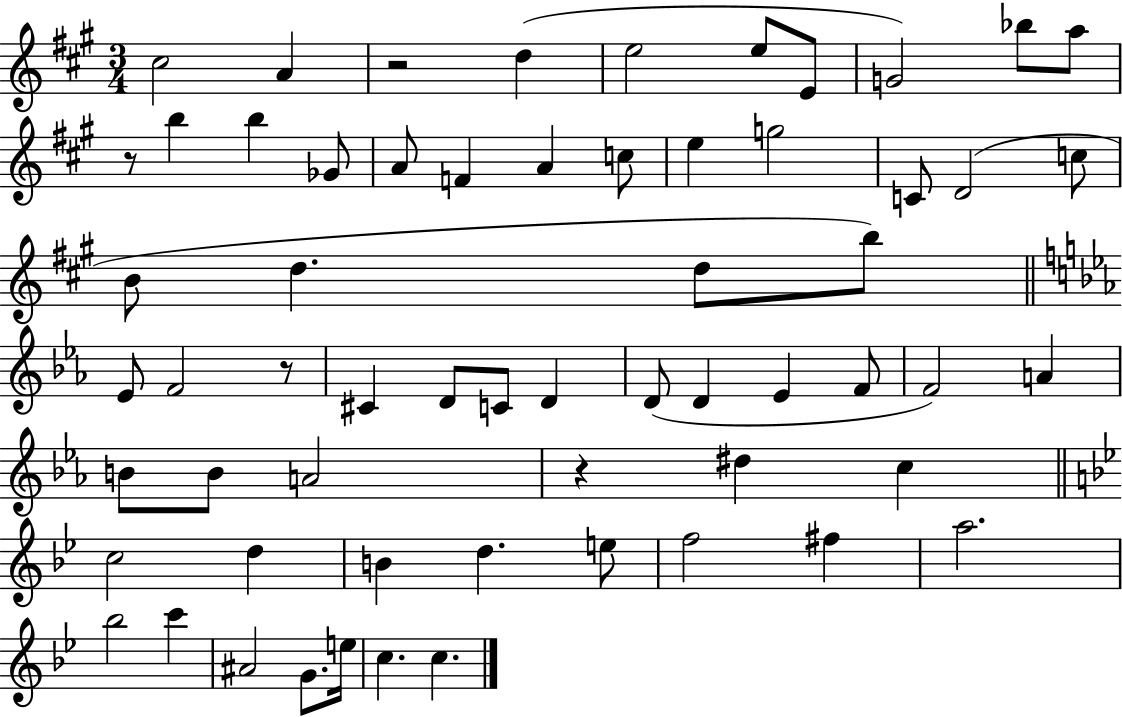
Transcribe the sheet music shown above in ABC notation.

X:1
T:
M:3/4
L:1/8
K:A
c4 A2 | z4 (d2 | e4 e E | =G4) _b a |
z b2 b2 _G | A =F2 A2 =c | e2 =g4 | =C (D4 =c |
B d3 d b) ||
K:Cm
E F4 z | ^C2 D =C D2 | (D D2 E2 F | F4) =A2 |
=B =B =A4 | z2 ^d2 c2 ||
K:Gm
c4 d2 | =B2 d3 =e | f4 ^f2 | a6 |
b4 c'2 | ^A4 G3/2 =e/2 | c3 c3 |]